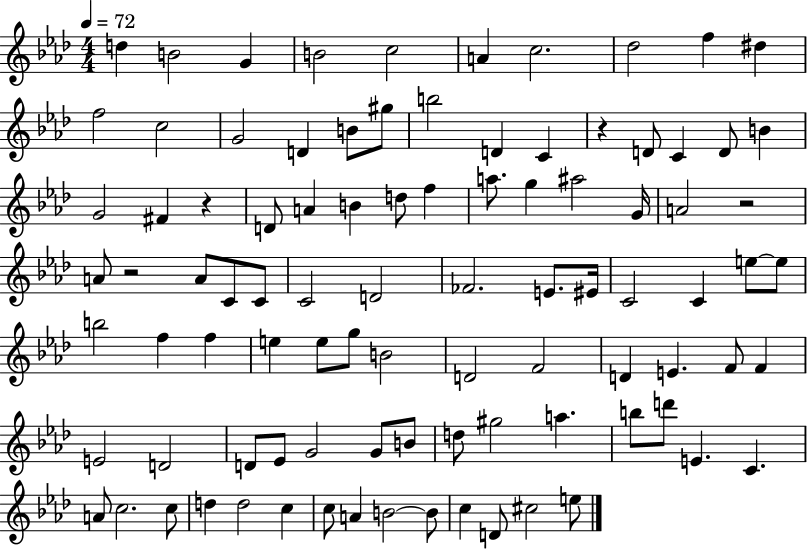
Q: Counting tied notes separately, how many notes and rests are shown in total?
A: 93